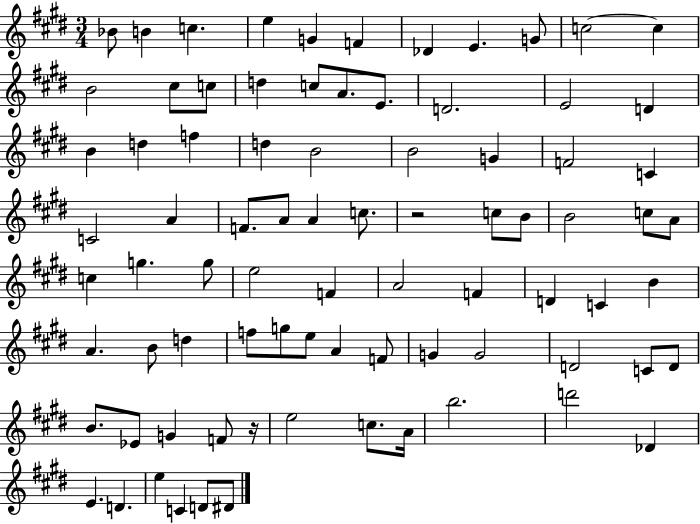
X:1
T:
M:3/4
L:1/8
K:E
_B =B2 =c3 | e2 =G2 =F2 | _D2 E3 =G | =c4- =c2 |
B4 c =c | =d2 =c A3/2 E3/2 | =D6 | E4 =D2 |
B2 =d2 =f2 | =d2 B4 | B4 =G2 | =F4 =C2 |
=C4 A2 | =F3/2 A A2 =c3/2 | z4 =c B | B4 =c A |
=c2 =g3 =g | e4 =F2 | A4 =F2 | =D2 =C2 B2 |
A3 B =d2 | =f =g e A2 =F | =G2 =G4 | =D4 =C =D |
B3/2 _E =G2 =F z/2 | e4 =c3/2 A/2 | b6 | =d'4 _D2 |
E3 =D3 | e2 =C2 =D ^D |]